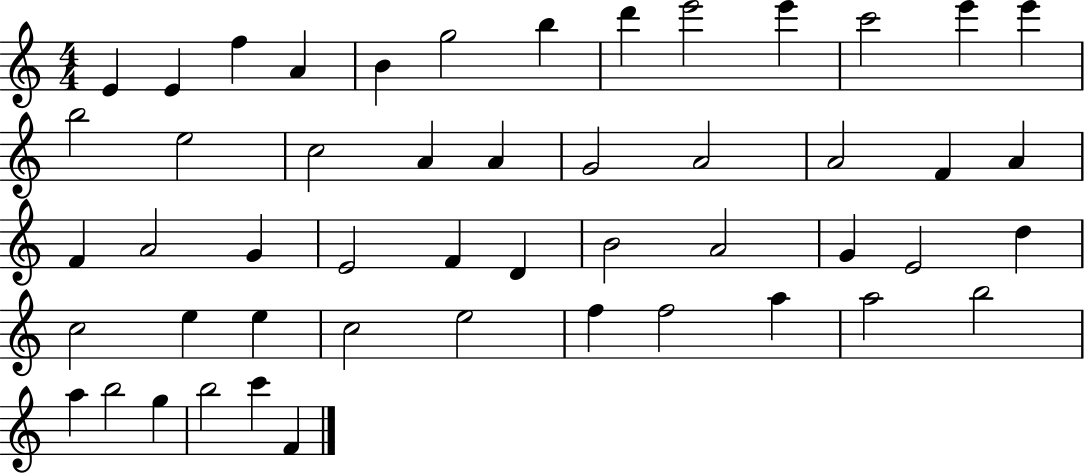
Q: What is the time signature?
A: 4/4